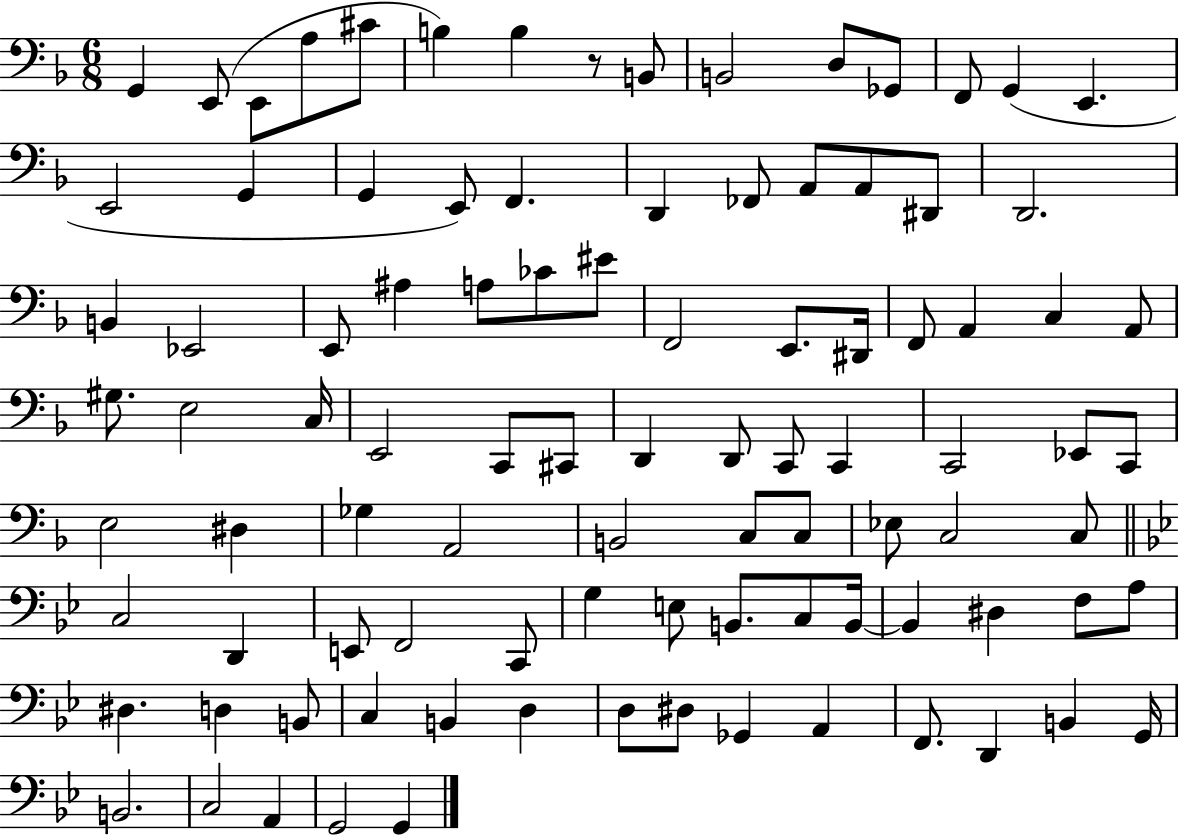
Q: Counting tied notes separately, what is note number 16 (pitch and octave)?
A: G2